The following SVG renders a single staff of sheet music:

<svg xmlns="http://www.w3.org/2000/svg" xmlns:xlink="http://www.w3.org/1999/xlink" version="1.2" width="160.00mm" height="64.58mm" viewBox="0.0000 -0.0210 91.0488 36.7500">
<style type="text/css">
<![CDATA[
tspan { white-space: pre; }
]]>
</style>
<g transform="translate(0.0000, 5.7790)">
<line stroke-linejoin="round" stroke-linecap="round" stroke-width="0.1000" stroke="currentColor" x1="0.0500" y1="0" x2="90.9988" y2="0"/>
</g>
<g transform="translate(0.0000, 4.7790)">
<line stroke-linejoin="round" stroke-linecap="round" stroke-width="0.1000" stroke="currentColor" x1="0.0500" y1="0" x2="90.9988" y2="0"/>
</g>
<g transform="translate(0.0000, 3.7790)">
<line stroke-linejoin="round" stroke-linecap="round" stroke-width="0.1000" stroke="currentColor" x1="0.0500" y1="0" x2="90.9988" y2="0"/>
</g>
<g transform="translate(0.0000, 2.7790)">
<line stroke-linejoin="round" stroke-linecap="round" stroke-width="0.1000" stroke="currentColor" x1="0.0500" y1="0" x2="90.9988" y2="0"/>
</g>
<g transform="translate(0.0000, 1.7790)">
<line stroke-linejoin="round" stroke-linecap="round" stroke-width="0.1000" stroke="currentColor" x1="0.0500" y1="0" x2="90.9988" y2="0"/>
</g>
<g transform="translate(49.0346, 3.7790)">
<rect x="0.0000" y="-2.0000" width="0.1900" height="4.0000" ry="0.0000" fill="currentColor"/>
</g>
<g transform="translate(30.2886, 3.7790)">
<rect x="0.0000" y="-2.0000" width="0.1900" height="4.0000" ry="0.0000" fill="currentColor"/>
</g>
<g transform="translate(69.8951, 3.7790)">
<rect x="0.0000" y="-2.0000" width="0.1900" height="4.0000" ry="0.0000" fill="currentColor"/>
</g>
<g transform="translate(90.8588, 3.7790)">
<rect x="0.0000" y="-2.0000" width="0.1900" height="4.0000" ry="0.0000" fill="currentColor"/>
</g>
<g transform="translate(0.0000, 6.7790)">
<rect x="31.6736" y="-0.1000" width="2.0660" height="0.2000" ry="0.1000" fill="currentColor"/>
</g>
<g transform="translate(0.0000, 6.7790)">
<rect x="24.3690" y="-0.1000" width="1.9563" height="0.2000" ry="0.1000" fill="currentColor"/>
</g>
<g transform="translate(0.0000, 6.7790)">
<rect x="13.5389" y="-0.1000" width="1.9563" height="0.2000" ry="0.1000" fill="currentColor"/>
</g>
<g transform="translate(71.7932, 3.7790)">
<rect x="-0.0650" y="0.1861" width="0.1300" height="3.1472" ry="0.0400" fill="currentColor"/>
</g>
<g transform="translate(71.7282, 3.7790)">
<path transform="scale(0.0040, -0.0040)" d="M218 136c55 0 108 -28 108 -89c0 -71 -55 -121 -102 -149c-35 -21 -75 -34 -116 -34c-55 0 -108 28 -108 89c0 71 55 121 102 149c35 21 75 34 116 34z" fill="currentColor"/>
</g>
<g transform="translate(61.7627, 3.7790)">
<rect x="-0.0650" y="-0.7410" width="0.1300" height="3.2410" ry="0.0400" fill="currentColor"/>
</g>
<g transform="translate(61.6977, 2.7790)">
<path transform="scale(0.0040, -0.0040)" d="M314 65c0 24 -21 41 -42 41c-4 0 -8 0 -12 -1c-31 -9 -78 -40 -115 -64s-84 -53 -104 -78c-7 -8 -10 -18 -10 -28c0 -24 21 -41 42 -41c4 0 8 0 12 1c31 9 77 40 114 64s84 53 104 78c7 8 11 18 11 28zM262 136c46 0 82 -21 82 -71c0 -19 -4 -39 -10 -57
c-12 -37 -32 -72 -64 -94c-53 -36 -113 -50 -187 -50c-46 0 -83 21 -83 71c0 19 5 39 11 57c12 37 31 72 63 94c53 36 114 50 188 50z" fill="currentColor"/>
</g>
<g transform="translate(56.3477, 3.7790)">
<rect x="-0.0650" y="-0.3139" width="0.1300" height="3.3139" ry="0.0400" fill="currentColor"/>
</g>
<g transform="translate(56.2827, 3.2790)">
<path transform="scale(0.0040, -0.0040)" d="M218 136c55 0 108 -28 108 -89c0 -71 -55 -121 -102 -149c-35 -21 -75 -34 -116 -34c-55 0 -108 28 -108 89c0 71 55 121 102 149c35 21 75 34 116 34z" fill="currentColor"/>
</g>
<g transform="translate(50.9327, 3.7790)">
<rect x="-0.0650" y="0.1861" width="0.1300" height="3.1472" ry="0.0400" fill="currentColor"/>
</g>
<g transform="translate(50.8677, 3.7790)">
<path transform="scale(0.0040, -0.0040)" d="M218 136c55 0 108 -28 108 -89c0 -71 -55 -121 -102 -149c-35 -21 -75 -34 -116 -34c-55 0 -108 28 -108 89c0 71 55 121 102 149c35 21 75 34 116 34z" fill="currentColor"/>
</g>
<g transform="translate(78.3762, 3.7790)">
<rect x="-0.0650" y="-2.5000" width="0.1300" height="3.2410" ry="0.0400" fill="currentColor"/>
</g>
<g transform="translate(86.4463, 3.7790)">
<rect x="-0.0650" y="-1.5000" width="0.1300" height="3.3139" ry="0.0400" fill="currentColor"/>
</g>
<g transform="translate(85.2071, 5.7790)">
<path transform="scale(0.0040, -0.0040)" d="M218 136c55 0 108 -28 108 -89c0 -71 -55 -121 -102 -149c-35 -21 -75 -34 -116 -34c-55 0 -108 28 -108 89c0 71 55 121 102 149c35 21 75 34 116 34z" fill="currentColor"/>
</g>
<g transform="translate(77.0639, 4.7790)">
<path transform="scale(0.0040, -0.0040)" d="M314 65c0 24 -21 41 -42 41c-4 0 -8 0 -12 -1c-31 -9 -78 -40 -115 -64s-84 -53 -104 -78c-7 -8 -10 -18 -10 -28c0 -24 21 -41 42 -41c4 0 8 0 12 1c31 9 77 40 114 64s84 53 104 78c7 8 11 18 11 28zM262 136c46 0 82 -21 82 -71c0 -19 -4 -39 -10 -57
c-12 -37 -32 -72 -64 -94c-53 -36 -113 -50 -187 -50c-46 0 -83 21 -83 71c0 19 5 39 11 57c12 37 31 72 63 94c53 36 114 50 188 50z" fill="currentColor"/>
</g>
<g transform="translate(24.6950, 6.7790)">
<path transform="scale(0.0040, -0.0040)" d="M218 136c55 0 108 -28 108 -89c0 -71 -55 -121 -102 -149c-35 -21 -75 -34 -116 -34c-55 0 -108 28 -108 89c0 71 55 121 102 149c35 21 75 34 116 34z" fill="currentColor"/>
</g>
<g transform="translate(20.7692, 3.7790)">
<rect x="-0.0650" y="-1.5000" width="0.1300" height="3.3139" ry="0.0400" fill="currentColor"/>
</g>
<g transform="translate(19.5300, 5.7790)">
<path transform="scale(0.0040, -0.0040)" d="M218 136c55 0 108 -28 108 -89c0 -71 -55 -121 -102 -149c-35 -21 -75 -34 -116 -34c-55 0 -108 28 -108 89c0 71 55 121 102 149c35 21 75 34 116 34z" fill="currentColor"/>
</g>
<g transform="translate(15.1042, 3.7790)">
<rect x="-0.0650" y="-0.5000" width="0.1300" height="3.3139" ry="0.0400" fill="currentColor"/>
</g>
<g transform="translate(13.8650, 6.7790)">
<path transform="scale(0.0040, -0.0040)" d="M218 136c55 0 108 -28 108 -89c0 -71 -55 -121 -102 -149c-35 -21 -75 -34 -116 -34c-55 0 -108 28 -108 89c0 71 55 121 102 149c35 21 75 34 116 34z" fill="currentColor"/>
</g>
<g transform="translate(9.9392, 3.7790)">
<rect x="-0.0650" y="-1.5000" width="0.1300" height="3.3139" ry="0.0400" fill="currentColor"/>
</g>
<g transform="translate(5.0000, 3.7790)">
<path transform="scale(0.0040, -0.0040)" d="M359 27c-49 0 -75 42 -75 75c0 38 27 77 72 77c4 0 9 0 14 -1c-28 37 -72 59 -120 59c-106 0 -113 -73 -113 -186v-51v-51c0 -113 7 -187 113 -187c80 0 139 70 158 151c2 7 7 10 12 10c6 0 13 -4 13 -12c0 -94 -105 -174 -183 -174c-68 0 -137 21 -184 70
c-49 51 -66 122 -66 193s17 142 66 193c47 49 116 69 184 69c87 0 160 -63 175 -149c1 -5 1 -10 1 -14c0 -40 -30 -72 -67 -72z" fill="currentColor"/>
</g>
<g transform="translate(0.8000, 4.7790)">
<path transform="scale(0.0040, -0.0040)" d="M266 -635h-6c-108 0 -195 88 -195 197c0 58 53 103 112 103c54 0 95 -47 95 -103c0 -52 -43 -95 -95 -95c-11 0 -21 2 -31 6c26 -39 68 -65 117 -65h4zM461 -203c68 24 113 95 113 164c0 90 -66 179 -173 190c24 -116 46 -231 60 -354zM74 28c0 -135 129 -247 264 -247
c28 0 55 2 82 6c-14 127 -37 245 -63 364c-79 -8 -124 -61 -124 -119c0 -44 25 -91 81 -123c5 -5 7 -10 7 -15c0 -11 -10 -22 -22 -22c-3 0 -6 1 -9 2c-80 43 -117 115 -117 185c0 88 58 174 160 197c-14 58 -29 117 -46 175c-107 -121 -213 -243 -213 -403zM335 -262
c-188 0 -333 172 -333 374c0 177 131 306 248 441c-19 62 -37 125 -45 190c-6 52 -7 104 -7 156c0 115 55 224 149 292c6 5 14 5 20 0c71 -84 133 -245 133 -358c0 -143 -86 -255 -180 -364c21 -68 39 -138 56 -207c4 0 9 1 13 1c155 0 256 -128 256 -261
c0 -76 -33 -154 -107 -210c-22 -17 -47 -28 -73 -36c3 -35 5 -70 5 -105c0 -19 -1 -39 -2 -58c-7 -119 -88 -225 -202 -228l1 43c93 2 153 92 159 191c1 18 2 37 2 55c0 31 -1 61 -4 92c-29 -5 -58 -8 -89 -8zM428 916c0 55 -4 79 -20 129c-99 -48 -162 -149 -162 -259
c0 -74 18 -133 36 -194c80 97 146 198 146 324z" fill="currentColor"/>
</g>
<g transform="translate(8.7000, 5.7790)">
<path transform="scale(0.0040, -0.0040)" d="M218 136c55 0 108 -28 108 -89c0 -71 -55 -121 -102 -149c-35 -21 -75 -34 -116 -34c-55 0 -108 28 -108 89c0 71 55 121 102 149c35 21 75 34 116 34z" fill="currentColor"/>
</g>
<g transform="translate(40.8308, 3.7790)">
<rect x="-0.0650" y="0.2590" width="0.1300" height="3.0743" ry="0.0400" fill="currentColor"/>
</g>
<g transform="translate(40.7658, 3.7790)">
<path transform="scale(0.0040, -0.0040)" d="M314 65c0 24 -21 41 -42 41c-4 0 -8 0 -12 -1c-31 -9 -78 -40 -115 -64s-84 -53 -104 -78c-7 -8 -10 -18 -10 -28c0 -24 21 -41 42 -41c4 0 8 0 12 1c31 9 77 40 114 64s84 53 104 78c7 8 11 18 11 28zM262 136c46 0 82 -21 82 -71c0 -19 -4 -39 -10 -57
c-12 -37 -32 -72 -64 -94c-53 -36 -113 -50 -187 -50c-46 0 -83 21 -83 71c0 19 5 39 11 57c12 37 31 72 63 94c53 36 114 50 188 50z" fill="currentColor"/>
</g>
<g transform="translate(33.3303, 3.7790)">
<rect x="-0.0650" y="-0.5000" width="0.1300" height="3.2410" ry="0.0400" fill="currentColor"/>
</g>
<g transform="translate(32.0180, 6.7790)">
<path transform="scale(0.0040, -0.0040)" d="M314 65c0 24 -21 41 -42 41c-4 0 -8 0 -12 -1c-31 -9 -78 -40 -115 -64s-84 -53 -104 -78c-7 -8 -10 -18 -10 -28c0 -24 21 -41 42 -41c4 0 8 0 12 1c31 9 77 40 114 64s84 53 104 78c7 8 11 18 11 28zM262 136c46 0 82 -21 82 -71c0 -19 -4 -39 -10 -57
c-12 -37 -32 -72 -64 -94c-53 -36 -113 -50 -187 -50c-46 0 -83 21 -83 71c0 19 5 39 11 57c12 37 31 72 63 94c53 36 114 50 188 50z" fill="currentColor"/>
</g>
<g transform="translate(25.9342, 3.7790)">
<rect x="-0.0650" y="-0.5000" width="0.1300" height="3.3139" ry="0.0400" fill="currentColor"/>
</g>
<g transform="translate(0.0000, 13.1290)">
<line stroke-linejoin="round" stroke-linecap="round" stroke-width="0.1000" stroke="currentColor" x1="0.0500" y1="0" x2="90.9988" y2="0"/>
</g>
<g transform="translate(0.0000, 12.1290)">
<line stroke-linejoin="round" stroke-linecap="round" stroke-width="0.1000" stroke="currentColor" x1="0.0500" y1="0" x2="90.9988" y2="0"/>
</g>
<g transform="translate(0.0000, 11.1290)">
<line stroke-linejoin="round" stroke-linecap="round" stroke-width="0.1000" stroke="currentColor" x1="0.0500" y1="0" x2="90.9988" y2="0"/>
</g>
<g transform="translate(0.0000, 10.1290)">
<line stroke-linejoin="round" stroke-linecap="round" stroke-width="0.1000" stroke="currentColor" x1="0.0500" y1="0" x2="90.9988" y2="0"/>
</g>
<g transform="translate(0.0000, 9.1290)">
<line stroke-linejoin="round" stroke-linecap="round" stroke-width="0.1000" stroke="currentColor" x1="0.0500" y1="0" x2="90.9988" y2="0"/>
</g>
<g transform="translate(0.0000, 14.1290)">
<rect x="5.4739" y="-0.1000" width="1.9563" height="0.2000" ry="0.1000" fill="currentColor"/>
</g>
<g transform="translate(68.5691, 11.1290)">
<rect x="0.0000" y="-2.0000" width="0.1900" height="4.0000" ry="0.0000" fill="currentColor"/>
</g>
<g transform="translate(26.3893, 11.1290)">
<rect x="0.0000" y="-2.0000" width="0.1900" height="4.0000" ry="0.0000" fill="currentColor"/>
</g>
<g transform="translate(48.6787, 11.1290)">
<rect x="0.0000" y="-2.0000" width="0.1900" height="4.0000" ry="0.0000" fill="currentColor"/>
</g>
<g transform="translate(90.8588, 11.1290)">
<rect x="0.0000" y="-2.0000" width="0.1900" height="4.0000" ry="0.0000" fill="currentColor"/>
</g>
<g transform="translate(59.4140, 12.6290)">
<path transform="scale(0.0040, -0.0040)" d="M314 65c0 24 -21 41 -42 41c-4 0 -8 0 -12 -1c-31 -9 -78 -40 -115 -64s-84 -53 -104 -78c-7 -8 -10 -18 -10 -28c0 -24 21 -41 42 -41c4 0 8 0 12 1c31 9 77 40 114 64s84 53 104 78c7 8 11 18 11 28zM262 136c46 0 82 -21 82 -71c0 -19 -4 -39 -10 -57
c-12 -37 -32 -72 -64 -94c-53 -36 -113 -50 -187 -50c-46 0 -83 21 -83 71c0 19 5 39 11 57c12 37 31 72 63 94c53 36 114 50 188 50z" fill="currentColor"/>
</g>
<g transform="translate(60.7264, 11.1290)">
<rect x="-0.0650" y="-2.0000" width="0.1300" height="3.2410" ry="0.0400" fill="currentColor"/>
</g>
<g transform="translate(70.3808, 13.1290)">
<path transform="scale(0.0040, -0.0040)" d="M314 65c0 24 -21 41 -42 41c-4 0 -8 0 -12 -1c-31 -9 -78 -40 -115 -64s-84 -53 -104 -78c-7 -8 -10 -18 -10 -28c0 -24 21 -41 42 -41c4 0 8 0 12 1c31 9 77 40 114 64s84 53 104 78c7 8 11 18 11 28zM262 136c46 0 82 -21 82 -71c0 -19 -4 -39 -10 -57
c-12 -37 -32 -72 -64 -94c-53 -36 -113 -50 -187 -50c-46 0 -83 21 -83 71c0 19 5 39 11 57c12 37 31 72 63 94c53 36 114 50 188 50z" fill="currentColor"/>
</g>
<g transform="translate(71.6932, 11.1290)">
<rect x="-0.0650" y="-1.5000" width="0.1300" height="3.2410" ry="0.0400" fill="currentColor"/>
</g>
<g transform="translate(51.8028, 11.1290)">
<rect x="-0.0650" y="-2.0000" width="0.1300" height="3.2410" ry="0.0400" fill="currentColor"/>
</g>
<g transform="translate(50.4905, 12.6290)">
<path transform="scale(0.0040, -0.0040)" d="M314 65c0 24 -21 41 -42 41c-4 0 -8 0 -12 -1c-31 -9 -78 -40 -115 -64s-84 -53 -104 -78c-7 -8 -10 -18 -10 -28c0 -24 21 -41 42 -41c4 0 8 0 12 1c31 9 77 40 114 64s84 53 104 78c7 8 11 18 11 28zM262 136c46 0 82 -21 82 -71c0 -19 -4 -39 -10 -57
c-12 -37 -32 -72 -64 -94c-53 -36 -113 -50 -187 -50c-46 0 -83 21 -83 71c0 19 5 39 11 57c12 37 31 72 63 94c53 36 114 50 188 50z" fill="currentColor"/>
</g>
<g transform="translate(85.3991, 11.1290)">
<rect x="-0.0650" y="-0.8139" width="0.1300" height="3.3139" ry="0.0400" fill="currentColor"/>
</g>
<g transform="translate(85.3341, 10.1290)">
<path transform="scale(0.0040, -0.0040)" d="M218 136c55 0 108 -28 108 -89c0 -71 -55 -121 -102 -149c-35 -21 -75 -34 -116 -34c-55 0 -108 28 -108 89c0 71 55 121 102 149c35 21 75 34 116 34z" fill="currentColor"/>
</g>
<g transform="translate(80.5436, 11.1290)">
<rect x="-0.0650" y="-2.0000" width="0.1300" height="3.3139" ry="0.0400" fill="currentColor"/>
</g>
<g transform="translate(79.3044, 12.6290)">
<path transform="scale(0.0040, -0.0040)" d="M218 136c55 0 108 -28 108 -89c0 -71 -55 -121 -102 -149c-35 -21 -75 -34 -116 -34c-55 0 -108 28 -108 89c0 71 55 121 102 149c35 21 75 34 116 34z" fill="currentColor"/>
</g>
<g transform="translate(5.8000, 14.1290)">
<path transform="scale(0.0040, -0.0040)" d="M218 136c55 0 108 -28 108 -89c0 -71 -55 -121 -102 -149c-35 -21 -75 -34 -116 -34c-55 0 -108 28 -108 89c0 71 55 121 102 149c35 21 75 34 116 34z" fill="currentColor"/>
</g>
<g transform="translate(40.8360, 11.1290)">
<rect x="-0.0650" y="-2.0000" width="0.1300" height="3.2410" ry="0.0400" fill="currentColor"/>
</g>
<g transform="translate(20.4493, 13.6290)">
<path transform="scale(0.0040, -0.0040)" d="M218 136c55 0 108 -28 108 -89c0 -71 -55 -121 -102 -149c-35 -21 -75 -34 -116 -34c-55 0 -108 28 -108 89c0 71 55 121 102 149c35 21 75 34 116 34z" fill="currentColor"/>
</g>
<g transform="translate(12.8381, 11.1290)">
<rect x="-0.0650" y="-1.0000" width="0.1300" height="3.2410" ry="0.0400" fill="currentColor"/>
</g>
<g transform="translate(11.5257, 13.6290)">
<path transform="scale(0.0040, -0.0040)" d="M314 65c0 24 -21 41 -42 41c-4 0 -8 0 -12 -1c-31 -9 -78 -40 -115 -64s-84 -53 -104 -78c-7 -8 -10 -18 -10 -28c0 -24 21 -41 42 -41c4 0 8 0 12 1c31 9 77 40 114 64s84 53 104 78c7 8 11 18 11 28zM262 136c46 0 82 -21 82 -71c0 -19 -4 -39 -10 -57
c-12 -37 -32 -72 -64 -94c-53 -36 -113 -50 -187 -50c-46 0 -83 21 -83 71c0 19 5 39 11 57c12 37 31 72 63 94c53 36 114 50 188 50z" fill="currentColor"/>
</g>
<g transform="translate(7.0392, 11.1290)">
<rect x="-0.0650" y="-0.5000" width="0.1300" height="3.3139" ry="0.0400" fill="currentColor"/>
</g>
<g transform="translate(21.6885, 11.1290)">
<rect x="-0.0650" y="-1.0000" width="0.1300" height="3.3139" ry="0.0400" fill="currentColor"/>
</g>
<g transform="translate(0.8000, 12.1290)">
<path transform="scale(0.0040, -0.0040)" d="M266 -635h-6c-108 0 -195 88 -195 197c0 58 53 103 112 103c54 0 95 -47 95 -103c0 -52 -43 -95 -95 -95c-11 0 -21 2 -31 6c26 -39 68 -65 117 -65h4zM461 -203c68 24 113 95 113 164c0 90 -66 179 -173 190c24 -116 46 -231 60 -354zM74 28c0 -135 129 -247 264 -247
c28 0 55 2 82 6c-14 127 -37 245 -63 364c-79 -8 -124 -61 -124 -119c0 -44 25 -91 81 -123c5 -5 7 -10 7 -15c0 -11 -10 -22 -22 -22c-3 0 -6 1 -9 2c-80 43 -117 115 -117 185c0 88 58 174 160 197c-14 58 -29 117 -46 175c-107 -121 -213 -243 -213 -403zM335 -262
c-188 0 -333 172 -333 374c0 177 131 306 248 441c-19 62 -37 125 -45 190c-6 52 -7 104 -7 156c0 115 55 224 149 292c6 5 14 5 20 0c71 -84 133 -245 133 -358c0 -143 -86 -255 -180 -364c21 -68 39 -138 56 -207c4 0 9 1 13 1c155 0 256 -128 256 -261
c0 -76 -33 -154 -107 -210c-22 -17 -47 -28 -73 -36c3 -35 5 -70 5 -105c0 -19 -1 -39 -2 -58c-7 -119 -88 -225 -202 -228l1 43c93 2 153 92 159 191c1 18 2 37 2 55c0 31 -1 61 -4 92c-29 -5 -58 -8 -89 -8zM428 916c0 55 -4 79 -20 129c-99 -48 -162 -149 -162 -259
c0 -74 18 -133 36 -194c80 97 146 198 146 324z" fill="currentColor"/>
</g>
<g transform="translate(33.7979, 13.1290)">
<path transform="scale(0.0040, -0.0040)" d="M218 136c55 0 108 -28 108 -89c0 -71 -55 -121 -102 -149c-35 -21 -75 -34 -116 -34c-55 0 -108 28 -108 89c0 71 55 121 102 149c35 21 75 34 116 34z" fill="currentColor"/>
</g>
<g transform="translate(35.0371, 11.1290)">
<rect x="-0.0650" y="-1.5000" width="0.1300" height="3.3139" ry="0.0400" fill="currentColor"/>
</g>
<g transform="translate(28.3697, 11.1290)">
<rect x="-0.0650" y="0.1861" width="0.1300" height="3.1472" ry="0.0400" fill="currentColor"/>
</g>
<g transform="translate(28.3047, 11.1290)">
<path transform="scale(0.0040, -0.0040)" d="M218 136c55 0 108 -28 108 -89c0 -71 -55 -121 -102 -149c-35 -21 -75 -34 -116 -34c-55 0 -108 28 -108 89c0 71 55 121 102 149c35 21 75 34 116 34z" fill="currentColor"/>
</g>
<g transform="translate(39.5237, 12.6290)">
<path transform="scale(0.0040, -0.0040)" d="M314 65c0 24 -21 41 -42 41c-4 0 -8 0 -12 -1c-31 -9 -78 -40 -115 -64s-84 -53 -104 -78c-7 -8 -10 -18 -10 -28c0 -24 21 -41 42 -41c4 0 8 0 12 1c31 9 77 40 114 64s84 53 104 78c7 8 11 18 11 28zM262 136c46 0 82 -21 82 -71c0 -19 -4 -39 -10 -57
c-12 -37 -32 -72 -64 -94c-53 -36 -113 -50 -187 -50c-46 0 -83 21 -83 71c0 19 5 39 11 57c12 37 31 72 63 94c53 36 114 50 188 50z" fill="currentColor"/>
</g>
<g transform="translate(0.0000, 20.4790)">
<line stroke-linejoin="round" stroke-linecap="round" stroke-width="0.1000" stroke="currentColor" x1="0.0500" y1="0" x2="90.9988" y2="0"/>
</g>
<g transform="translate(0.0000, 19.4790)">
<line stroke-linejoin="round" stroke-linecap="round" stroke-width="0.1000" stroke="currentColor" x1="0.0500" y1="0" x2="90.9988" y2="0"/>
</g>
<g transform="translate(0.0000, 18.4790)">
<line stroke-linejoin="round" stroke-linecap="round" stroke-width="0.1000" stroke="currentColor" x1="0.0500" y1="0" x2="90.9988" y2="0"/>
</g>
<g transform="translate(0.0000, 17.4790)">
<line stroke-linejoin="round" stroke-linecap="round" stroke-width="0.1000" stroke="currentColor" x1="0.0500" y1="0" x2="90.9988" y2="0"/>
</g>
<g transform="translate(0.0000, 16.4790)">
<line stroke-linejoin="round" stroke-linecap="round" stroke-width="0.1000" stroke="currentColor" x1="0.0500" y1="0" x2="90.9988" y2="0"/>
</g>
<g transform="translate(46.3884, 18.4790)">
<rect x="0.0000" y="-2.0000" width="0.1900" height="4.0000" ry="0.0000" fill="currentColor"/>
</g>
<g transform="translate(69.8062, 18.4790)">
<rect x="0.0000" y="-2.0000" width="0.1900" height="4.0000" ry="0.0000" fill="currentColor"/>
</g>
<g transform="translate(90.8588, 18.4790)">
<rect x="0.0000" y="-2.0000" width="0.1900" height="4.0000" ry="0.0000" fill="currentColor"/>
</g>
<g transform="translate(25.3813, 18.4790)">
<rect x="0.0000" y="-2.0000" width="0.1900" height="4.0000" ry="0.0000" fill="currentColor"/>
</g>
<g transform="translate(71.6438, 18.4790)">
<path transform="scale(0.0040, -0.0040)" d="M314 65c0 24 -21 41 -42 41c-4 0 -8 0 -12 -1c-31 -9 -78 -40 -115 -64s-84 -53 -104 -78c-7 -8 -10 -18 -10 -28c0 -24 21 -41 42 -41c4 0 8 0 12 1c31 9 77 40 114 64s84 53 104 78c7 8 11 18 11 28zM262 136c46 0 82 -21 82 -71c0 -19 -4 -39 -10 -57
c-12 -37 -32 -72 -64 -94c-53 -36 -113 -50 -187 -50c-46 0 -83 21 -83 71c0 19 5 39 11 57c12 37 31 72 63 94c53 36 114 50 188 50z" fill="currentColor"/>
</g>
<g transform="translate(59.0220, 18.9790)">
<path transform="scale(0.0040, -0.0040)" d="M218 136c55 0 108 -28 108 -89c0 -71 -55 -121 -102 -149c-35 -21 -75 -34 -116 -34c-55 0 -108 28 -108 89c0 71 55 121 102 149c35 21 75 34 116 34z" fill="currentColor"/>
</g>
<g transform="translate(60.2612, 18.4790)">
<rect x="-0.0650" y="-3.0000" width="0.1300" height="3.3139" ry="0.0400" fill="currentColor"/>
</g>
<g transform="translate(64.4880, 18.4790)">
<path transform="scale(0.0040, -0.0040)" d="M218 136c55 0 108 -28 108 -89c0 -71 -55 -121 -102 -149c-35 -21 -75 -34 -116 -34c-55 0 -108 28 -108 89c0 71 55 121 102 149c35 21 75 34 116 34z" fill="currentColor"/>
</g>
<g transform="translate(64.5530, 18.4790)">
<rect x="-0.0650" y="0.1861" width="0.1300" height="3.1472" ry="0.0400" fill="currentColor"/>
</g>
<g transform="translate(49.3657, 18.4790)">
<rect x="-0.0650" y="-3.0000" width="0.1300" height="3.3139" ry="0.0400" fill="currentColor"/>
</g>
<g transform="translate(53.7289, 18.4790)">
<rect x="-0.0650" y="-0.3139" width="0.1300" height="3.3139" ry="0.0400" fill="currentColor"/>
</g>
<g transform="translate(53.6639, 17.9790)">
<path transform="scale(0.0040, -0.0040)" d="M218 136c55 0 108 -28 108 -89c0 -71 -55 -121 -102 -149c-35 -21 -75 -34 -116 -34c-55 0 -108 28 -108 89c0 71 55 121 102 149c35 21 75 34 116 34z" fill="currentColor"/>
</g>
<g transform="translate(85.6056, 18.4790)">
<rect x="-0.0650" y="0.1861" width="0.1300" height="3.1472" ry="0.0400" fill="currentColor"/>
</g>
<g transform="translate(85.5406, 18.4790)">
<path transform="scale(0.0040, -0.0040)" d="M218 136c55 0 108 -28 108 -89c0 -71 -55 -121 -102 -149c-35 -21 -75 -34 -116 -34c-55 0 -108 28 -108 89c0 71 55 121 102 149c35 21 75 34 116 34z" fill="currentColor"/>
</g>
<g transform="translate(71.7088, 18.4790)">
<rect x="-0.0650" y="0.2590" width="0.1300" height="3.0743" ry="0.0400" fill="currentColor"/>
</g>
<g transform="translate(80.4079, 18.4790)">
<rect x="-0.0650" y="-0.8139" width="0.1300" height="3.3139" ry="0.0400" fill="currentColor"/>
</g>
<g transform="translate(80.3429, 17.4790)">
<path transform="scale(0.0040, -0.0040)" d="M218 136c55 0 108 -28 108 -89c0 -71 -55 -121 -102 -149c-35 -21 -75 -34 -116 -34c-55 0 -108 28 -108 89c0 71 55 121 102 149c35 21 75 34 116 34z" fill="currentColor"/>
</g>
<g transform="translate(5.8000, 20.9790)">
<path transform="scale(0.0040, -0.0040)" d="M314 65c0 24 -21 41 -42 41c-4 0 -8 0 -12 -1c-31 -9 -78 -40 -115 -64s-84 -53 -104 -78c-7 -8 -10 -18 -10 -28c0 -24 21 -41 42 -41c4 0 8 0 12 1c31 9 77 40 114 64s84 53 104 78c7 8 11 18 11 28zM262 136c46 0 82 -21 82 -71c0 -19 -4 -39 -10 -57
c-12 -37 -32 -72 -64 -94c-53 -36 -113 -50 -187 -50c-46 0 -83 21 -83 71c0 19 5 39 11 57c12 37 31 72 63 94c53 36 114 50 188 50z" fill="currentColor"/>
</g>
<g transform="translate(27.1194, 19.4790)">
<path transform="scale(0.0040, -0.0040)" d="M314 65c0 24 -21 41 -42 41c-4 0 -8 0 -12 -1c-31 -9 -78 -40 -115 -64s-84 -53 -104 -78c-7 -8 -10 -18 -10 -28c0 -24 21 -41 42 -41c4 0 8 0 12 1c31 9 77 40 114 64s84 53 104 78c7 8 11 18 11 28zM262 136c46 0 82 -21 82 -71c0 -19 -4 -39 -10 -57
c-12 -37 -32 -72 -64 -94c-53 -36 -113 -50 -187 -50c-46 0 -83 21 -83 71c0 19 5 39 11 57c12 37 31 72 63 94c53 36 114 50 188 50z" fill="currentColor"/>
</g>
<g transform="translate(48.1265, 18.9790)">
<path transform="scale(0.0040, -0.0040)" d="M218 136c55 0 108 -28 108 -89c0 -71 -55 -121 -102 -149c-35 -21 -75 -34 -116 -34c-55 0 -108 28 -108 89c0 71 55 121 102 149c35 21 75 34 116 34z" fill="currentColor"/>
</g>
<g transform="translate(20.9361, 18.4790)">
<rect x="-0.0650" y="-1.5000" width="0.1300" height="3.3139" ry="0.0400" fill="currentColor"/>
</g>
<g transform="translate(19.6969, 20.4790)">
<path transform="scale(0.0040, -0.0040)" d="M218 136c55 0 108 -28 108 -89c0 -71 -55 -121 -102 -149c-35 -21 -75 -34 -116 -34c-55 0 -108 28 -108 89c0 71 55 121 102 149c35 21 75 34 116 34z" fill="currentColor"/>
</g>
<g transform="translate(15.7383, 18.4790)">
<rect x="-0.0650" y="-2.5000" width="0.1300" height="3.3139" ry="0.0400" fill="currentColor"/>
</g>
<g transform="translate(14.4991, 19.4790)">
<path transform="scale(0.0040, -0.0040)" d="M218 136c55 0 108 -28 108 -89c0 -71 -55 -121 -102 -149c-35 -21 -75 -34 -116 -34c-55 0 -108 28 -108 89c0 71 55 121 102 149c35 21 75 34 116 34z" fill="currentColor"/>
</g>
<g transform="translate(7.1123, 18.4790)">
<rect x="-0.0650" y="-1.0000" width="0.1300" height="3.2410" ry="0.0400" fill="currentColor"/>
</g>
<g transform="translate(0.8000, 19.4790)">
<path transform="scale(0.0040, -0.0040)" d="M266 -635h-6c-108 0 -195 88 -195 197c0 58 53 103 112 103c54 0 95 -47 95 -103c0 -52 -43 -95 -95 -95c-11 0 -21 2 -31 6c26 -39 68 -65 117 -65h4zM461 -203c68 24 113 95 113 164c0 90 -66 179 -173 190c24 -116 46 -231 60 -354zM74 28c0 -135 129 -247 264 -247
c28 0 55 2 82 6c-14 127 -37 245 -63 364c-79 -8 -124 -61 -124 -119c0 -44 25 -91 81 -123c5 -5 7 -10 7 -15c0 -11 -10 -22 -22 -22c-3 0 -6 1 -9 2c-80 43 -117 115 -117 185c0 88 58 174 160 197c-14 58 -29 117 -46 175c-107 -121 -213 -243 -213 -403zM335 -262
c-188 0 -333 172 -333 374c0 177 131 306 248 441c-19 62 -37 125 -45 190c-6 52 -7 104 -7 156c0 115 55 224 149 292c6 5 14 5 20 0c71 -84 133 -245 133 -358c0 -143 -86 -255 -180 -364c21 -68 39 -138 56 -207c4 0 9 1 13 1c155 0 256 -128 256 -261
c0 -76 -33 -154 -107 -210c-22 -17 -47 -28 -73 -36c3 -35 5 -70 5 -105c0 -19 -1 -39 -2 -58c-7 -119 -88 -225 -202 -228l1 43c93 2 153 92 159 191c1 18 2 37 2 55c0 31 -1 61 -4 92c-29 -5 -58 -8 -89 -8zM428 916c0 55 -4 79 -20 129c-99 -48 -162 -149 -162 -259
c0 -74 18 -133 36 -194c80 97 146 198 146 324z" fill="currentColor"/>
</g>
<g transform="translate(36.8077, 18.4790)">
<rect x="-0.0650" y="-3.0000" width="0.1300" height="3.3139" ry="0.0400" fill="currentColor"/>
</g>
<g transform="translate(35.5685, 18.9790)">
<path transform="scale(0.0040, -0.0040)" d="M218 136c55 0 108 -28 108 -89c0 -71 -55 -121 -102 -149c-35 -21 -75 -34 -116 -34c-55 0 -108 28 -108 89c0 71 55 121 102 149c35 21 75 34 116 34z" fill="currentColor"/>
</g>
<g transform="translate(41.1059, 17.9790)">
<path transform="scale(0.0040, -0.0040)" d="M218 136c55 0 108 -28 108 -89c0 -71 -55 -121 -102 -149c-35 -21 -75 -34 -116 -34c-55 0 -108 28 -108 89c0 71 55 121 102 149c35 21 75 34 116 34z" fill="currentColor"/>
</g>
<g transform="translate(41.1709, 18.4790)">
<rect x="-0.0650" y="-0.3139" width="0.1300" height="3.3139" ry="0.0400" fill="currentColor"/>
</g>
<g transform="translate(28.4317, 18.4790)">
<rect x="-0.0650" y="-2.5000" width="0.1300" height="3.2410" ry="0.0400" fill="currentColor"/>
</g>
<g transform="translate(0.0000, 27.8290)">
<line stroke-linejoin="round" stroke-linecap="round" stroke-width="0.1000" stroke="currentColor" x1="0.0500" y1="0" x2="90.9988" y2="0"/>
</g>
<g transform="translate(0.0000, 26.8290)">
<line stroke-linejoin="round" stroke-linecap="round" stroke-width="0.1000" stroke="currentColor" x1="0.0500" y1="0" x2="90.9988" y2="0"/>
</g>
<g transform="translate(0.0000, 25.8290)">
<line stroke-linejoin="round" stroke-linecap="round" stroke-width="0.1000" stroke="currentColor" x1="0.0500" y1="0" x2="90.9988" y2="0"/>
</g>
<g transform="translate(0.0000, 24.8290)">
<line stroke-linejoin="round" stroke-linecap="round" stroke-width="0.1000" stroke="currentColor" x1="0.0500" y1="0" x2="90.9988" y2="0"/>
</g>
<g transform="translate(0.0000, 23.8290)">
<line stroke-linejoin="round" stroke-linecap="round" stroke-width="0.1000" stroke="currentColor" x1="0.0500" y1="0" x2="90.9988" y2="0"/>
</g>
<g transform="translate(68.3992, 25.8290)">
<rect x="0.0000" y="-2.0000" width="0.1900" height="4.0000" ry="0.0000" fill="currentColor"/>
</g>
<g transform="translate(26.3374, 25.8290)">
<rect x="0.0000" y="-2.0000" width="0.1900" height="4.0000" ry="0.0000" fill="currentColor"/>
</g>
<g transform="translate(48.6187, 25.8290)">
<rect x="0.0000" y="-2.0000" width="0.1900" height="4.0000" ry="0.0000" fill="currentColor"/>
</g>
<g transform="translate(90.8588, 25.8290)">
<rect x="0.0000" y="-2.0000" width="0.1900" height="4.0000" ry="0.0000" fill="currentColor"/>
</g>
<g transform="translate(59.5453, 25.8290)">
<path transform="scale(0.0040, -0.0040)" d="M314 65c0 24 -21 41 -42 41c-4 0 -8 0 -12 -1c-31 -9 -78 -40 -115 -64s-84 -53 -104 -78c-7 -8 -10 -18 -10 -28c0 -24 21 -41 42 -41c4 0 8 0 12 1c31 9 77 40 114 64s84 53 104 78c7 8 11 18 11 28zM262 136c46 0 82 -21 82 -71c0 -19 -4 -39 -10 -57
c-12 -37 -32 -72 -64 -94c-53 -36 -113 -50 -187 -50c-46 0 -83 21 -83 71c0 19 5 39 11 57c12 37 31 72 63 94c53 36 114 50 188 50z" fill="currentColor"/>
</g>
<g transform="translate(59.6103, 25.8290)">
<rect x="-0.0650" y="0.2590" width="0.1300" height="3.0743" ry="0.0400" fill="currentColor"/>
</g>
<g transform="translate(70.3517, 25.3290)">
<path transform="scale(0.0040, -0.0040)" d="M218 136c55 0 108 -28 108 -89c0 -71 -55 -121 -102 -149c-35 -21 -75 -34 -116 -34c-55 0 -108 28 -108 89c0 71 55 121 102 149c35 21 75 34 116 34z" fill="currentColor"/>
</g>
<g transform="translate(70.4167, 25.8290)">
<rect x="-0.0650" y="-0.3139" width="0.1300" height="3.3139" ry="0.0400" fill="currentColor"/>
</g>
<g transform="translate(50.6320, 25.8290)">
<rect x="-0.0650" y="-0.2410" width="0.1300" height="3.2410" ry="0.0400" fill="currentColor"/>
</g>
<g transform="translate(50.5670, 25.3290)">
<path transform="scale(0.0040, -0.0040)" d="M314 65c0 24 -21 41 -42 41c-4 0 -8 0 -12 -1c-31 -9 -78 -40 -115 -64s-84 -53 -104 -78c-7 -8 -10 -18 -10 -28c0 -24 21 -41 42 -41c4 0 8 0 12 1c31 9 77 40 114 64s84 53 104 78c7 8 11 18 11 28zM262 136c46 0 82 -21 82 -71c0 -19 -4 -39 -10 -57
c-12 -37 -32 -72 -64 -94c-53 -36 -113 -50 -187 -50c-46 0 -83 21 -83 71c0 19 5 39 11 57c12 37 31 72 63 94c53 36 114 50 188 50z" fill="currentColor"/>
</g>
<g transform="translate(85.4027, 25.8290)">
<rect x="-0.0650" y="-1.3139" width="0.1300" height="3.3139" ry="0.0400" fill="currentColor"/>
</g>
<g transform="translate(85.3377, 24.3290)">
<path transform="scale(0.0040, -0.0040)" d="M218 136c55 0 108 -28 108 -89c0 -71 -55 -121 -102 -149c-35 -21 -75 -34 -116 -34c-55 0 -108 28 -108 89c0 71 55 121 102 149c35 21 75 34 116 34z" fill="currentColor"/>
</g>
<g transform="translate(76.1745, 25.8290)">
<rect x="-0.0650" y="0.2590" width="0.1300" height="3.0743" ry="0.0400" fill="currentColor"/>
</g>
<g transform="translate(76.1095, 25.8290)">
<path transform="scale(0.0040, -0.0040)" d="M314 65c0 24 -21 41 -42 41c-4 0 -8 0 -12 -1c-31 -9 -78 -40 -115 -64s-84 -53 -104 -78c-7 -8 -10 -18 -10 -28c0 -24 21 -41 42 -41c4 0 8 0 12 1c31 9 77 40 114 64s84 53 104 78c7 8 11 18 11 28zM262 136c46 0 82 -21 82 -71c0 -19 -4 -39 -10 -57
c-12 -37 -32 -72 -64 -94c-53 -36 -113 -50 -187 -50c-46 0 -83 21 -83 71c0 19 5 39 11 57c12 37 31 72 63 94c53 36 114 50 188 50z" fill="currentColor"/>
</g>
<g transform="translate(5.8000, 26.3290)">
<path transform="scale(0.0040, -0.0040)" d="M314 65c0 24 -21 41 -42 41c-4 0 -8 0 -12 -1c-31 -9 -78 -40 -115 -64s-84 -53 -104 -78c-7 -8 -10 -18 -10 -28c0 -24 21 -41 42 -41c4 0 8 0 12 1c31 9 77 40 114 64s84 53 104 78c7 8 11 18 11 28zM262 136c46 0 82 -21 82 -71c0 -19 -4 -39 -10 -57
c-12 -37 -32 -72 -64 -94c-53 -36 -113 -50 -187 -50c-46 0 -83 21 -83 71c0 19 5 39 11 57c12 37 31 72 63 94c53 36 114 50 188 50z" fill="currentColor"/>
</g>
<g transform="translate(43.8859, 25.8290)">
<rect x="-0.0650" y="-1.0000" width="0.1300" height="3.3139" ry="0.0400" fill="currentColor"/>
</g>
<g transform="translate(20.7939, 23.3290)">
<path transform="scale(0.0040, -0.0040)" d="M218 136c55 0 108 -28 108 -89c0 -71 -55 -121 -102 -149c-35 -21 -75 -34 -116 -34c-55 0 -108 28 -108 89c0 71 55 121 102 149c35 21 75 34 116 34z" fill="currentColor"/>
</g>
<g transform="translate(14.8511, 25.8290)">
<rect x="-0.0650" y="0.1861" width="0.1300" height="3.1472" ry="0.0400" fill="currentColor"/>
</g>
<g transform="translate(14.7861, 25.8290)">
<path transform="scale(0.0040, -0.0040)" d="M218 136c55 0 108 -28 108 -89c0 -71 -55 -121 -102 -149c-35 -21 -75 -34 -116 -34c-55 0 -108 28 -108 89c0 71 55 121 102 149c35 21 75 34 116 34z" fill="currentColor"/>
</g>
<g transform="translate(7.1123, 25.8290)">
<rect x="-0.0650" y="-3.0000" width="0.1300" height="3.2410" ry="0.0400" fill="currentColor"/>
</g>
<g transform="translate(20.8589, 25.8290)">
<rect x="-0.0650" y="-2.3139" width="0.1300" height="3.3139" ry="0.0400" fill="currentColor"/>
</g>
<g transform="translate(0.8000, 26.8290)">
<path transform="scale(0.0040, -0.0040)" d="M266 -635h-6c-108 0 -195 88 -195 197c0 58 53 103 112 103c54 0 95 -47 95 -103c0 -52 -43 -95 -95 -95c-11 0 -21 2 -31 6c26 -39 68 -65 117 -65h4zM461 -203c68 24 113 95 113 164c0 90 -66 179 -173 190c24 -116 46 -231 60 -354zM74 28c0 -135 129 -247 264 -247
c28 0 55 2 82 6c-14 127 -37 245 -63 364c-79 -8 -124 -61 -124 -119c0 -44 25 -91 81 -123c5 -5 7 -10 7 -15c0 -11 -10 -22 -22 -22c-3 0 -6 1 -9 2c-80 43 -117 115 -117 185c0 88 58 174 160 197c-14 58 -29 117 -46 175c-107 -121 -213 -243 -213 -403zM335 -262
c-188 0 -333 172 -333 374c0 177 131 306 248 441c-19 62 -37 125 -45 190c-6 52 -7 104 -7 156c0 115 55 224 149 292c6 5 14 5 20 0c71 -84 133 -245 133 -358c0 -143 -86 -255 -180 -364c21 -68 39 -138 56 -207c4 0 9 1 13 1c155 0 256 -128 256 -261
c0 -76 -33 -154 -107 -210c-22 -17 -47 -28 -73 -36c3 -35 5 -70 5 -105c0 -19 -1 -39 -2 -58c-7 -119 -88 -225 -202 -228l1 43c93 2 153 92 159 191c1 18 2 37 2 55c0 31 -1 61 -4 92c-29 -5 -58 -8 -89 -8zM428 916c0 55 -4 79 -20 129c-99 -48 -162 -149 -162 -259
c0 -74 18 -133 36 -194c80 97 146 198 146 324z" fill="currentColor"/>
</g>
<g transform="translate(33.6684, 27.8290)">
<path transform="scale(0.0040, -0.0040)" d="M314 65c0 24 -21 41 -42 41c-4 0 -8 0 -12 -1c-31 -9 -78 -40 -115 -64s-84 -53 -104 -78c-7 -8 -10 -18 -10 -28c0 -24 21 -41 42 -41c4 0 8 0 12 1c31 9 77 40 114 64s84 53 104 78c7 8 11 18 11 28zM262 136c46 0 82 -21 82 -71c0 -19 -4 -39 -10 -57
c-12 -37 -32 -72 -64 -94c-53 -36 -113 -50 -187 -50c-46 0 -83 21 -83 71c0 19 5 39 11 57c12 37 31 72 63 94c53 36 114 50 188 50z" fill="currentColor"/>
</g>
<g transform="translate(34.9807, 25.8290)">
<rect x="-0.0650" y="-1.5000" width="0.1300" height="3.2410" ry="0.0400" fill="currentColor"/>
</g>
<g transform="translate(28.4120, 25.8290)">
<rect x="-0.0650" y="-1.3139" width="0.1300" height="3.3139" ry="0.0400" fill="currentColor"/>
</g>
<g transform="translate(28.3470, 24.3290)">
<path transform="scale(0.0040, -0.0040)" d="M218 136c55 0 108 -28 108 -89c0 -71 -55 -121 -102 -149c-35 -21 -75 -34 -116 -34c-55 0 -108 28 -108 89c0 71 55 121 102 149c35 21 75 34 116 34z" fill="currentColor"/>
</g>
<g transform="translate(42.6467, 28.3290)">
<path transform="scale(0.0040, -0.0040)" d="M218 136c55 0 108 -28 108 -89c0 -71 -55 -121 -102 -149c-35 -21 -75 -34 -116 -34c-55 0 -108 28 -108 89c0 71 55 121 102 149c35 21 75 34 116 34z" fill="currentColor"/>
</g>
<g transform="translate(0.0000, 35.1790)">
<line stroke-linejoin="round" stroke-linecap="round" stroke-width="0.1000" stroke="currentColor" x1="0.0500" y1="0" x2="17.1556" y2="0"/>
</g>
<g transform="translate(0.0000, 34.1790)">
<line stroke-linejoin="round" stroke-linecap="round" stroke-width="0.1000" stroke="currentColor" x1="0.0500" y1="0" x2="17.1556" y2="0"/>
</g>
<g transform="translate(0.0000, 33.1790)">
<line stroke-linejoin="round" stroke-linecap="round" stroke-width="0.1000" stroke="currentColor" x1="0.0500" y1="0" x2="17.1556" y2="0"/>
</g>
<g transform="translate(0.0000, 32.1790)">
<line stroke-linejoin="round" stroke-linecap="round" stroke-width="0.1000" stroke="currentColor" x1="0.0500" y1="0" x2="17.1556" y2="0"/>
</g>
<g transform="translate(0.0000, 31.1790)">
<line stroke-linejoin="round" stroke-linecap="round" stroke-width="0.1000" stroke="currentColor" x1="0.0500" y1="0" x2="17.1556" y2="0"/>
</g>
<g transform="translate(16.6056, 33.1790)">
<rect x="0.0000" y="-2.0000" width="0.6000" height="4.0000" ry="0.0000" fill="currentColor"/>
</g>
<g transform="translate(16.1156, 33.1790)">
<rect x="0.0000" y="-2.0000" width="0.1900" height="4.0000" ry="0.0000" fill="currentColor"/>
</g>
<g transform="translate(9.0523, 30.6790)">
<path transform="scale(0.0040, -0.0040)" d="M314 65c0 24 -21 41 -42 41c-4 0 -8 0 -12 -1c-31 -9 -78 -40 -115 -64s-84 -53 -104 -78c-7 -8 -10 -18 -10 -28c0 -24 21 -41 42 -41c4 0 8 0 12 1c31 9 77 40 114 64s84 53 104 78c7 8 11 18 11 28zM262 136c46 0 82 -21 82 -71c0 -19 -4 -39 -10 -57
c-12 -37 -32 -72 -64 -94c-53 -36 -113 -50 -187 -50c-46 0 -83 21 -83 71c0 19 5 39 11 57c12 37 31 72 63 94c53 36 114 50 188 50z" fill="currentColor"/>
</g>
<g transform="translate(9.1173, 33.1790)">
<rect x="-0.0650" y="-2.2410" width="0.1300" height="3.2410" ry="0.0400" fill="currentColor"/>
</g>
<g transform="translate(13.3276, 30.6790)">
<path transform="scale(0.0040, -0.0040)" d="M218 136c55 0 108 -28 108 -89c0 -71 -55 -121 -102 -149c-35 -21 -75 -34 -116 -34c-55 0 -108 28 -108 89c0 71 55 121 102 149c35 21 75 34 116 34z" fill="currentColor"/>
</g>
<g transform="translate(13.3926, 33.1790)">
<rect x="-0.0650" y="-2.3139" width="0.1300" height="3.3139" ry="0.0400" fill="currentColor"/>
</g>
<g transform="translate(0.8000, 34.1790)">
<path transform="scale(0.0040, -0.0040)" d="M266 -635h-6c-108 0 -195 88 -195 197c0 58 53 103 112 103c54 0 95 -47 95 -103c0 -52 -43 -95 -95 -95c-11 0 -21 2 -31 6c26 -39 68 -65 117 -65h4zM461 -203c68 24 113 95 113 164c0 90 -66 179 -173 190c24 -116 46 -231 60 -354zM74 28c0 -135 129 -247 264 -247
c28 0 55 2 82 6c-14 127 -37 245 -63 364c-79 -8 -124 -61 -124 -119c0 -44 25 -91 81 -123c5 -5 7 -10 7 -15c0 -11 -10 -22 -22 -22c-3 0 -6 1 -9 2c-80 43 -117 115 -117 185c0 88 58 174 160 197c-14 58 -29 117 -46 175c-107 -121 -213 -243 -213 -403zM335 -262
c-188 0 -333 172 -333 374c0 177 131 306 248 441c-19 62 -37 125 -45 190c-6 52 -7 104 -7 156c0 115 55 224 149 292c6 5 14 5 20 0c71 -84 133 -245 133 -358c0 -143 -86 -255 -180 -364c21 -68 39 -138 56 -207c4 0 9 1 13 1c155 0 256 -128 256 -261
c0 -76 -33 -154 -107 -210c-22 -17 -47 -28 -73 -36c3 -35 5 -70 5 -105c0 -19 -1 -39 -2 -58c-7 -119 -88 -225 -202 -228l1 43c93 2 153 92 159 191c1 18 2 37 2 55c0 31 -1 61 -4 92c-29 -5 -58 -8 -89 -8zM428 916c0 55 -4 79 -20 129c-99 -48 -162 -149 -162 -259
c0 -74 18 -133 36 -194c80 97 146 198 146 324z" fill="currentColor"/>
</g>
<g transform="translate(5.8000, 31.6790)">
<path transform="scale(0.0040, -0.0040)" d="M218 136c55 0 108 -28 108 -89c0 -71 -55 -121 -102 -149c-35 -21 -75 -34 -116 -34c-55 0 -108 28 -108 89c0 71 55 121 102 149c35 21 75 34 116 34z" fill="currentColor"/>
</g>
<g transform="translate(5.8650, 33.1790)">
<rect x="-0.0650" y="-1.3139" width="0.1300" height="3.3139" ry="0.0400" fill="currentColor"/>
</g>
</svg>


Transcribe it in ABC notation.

X:1
T:
M:C
L:1/8
K:C
E2 C2 E2 C2 | C4 B4 | B2 c2 d4 | B2 G4 E2 |
C2 D4 D2 | B2 E2 F4 | F4 F4 | E4 F2 d2 |
D4 G2 E2 | G4 A2 c2 | A2 c2 A2 B2 | B4 d2 B2 |
A4 B2 g2 | e2 E4 D2 | c4 B4 | c2 B4 e2 |
e2 g4 g2 |]